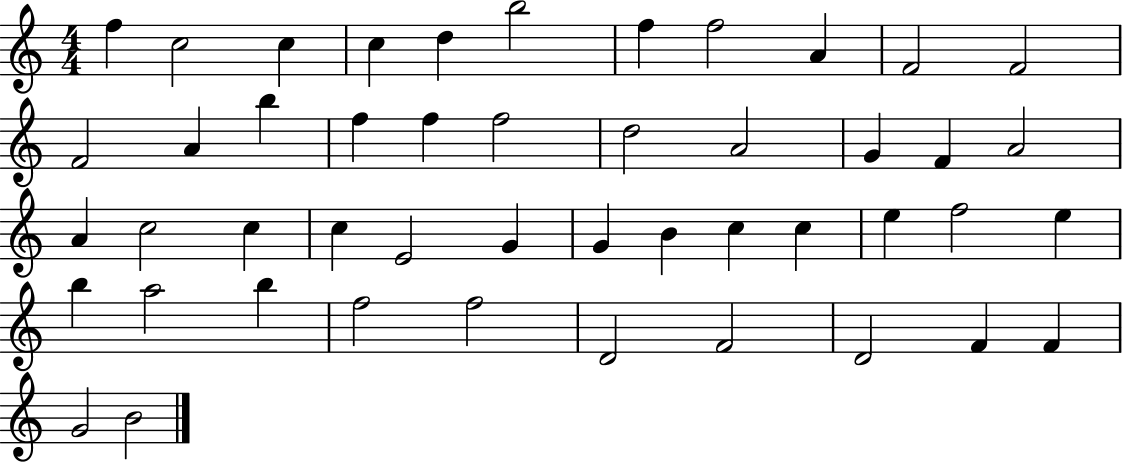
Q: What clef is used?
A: treble